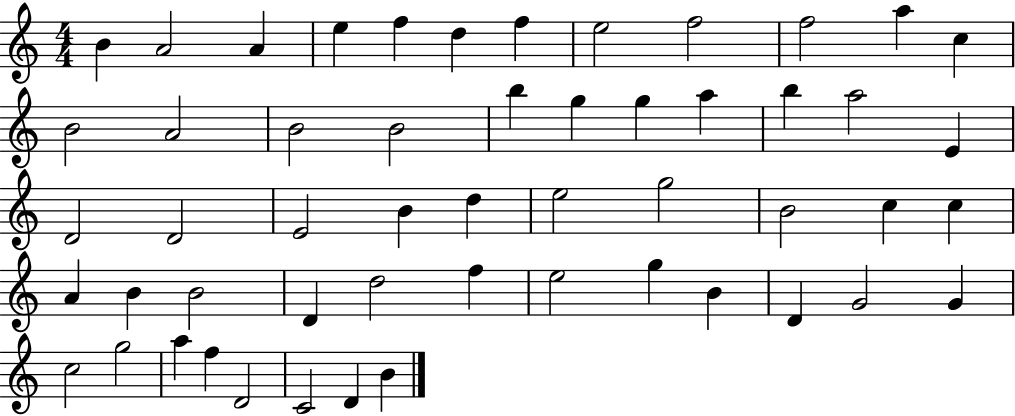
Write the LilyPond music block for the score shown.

{
  \clef treble
  \numericTimeSignature
  \time 4/4
  \key c \major
  b'4 a'2 a'4 | e''4 f''4 d''4 f''4 | e''2 f''2 | f''2 a''4 c''4 | \break b'2 a'2 | b'2 b'2 | b''4 g''4 g''4 a''4 | b''4 a''2 e'4 | \break d'2 d'2 | e'2 b'4 d''4 | e''2 g''2 | b'2 c''4 c''4 | \break a'4 b'4 b'2 | d'4 d''2 f''4 | e''2 g''4 b'4 | d'4 g'2 g'4 | \break c''2 g''2 | a''4 f''4 d'2 | c'2 d'4 b'4 | \bar "|."
}